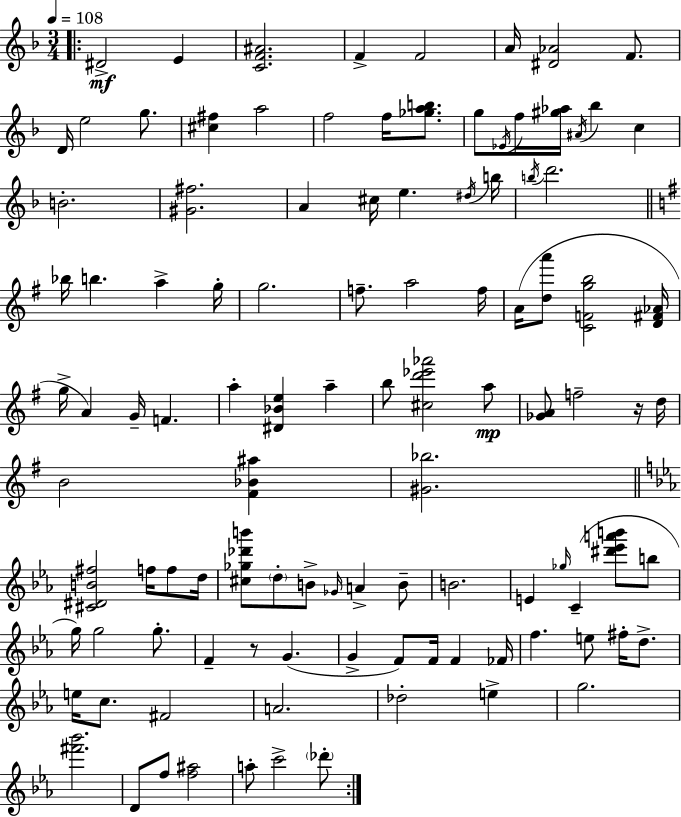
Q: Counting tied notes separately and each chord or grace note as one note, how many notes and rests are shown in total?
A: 106